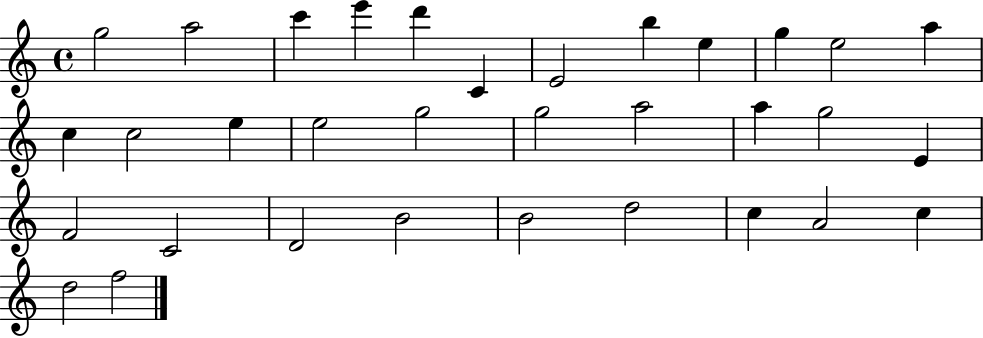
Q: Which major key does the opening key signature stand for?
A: C major